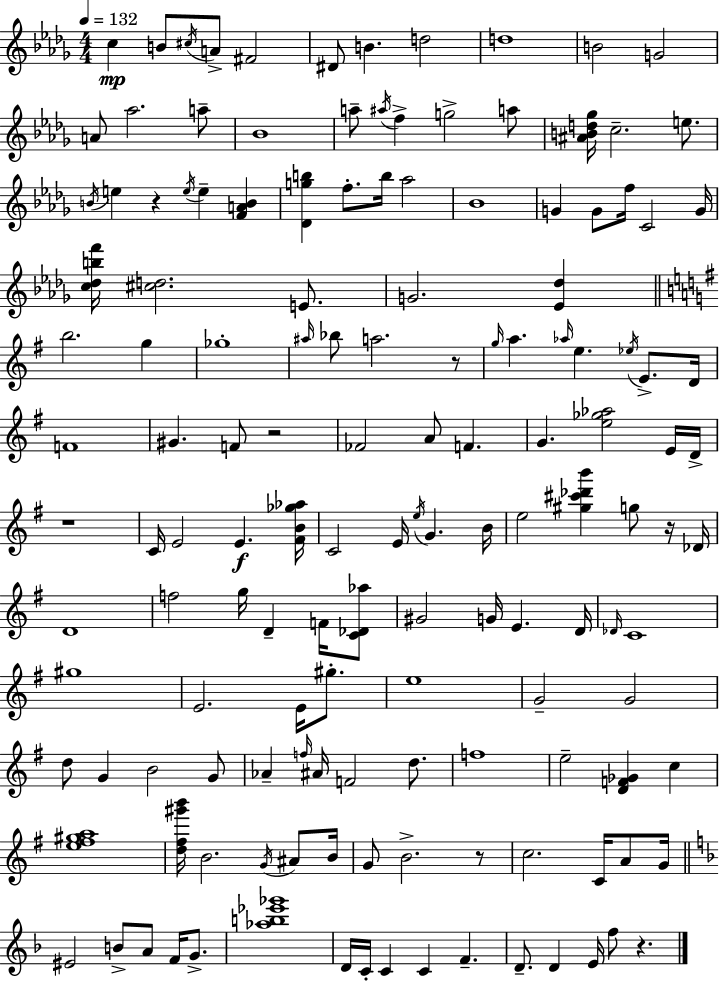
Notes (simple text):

C5/q B4/e {C#5/s} A4/e F#4/h D#4/e B4/q. D5/h D5/w B4/h G4/h A4/e Ab5/h. A5/e Bb4/w A5/e {A#5/s} F5/q G5/h A5/e [A#4,B4,D5,Gb5]/s C5/h. E5/e. {B4/s} E5/q R/q {E5/s} E5/q [F4,A4,B4]/q [Db4,G5,B5]/q F5/e. B5/s Ab5/h Bb4/w G4/q G4/e F5/s C4/h G4/s [C5,Db5,B5,F6]/s [C#5,D5]/h. E4/e. G4/h. [Eb4,Db5]/q B5/h. G5/q Gb5/w {A#5/s} Bb5/e A5/h. R/e {G5/s} A5/q. {Ab5/s} E5/q. {Eb5/s} E4/e. D4/s F4/w G#4/q. F4/e R/h Fb4/h A4/e F4/q. G4/q. [E5,Gb5,Ab5]/h E4/s D4/s R/w C4/s E4/h E4/q. [F#4,B4,Gb5,Ab5]/s C4/h E4/s {E5/s} G4/q. B4/s E5/h [G#5,C#6,Db6,B6]/q G5/e R/s Db4/s D4/w F5/h G5/s D4/q F4/s [C4,Db4,Ab5]/e G#4/h G4/s E4/q. D4/s {Db4/s} C4/w G#5/w E4/h. E4/s G#5/e. E5/w G4/h G4/h D5/e G4/q B4/h G4/e Ab4/q {F5/s} A#4/s F4/h D5/e. F5/w E5/h [D4,F4,Gb4]/q C5/q [E5,F#5,G#5,A5]/w [D5,F#5,G#6,B6]/s B4/h. {G4/s} A#4/e B4/s G4/e B4/h. R/e C5/h. C4/s A4/e G4/s E#4/h B4/e A4/e F4/s G4/e. [Ab5,B5,Eb6,Gb6]/w D4/s C4/s C4/q C4/q F4/q. D4/e. D4/q E4/s F5/e R/q.